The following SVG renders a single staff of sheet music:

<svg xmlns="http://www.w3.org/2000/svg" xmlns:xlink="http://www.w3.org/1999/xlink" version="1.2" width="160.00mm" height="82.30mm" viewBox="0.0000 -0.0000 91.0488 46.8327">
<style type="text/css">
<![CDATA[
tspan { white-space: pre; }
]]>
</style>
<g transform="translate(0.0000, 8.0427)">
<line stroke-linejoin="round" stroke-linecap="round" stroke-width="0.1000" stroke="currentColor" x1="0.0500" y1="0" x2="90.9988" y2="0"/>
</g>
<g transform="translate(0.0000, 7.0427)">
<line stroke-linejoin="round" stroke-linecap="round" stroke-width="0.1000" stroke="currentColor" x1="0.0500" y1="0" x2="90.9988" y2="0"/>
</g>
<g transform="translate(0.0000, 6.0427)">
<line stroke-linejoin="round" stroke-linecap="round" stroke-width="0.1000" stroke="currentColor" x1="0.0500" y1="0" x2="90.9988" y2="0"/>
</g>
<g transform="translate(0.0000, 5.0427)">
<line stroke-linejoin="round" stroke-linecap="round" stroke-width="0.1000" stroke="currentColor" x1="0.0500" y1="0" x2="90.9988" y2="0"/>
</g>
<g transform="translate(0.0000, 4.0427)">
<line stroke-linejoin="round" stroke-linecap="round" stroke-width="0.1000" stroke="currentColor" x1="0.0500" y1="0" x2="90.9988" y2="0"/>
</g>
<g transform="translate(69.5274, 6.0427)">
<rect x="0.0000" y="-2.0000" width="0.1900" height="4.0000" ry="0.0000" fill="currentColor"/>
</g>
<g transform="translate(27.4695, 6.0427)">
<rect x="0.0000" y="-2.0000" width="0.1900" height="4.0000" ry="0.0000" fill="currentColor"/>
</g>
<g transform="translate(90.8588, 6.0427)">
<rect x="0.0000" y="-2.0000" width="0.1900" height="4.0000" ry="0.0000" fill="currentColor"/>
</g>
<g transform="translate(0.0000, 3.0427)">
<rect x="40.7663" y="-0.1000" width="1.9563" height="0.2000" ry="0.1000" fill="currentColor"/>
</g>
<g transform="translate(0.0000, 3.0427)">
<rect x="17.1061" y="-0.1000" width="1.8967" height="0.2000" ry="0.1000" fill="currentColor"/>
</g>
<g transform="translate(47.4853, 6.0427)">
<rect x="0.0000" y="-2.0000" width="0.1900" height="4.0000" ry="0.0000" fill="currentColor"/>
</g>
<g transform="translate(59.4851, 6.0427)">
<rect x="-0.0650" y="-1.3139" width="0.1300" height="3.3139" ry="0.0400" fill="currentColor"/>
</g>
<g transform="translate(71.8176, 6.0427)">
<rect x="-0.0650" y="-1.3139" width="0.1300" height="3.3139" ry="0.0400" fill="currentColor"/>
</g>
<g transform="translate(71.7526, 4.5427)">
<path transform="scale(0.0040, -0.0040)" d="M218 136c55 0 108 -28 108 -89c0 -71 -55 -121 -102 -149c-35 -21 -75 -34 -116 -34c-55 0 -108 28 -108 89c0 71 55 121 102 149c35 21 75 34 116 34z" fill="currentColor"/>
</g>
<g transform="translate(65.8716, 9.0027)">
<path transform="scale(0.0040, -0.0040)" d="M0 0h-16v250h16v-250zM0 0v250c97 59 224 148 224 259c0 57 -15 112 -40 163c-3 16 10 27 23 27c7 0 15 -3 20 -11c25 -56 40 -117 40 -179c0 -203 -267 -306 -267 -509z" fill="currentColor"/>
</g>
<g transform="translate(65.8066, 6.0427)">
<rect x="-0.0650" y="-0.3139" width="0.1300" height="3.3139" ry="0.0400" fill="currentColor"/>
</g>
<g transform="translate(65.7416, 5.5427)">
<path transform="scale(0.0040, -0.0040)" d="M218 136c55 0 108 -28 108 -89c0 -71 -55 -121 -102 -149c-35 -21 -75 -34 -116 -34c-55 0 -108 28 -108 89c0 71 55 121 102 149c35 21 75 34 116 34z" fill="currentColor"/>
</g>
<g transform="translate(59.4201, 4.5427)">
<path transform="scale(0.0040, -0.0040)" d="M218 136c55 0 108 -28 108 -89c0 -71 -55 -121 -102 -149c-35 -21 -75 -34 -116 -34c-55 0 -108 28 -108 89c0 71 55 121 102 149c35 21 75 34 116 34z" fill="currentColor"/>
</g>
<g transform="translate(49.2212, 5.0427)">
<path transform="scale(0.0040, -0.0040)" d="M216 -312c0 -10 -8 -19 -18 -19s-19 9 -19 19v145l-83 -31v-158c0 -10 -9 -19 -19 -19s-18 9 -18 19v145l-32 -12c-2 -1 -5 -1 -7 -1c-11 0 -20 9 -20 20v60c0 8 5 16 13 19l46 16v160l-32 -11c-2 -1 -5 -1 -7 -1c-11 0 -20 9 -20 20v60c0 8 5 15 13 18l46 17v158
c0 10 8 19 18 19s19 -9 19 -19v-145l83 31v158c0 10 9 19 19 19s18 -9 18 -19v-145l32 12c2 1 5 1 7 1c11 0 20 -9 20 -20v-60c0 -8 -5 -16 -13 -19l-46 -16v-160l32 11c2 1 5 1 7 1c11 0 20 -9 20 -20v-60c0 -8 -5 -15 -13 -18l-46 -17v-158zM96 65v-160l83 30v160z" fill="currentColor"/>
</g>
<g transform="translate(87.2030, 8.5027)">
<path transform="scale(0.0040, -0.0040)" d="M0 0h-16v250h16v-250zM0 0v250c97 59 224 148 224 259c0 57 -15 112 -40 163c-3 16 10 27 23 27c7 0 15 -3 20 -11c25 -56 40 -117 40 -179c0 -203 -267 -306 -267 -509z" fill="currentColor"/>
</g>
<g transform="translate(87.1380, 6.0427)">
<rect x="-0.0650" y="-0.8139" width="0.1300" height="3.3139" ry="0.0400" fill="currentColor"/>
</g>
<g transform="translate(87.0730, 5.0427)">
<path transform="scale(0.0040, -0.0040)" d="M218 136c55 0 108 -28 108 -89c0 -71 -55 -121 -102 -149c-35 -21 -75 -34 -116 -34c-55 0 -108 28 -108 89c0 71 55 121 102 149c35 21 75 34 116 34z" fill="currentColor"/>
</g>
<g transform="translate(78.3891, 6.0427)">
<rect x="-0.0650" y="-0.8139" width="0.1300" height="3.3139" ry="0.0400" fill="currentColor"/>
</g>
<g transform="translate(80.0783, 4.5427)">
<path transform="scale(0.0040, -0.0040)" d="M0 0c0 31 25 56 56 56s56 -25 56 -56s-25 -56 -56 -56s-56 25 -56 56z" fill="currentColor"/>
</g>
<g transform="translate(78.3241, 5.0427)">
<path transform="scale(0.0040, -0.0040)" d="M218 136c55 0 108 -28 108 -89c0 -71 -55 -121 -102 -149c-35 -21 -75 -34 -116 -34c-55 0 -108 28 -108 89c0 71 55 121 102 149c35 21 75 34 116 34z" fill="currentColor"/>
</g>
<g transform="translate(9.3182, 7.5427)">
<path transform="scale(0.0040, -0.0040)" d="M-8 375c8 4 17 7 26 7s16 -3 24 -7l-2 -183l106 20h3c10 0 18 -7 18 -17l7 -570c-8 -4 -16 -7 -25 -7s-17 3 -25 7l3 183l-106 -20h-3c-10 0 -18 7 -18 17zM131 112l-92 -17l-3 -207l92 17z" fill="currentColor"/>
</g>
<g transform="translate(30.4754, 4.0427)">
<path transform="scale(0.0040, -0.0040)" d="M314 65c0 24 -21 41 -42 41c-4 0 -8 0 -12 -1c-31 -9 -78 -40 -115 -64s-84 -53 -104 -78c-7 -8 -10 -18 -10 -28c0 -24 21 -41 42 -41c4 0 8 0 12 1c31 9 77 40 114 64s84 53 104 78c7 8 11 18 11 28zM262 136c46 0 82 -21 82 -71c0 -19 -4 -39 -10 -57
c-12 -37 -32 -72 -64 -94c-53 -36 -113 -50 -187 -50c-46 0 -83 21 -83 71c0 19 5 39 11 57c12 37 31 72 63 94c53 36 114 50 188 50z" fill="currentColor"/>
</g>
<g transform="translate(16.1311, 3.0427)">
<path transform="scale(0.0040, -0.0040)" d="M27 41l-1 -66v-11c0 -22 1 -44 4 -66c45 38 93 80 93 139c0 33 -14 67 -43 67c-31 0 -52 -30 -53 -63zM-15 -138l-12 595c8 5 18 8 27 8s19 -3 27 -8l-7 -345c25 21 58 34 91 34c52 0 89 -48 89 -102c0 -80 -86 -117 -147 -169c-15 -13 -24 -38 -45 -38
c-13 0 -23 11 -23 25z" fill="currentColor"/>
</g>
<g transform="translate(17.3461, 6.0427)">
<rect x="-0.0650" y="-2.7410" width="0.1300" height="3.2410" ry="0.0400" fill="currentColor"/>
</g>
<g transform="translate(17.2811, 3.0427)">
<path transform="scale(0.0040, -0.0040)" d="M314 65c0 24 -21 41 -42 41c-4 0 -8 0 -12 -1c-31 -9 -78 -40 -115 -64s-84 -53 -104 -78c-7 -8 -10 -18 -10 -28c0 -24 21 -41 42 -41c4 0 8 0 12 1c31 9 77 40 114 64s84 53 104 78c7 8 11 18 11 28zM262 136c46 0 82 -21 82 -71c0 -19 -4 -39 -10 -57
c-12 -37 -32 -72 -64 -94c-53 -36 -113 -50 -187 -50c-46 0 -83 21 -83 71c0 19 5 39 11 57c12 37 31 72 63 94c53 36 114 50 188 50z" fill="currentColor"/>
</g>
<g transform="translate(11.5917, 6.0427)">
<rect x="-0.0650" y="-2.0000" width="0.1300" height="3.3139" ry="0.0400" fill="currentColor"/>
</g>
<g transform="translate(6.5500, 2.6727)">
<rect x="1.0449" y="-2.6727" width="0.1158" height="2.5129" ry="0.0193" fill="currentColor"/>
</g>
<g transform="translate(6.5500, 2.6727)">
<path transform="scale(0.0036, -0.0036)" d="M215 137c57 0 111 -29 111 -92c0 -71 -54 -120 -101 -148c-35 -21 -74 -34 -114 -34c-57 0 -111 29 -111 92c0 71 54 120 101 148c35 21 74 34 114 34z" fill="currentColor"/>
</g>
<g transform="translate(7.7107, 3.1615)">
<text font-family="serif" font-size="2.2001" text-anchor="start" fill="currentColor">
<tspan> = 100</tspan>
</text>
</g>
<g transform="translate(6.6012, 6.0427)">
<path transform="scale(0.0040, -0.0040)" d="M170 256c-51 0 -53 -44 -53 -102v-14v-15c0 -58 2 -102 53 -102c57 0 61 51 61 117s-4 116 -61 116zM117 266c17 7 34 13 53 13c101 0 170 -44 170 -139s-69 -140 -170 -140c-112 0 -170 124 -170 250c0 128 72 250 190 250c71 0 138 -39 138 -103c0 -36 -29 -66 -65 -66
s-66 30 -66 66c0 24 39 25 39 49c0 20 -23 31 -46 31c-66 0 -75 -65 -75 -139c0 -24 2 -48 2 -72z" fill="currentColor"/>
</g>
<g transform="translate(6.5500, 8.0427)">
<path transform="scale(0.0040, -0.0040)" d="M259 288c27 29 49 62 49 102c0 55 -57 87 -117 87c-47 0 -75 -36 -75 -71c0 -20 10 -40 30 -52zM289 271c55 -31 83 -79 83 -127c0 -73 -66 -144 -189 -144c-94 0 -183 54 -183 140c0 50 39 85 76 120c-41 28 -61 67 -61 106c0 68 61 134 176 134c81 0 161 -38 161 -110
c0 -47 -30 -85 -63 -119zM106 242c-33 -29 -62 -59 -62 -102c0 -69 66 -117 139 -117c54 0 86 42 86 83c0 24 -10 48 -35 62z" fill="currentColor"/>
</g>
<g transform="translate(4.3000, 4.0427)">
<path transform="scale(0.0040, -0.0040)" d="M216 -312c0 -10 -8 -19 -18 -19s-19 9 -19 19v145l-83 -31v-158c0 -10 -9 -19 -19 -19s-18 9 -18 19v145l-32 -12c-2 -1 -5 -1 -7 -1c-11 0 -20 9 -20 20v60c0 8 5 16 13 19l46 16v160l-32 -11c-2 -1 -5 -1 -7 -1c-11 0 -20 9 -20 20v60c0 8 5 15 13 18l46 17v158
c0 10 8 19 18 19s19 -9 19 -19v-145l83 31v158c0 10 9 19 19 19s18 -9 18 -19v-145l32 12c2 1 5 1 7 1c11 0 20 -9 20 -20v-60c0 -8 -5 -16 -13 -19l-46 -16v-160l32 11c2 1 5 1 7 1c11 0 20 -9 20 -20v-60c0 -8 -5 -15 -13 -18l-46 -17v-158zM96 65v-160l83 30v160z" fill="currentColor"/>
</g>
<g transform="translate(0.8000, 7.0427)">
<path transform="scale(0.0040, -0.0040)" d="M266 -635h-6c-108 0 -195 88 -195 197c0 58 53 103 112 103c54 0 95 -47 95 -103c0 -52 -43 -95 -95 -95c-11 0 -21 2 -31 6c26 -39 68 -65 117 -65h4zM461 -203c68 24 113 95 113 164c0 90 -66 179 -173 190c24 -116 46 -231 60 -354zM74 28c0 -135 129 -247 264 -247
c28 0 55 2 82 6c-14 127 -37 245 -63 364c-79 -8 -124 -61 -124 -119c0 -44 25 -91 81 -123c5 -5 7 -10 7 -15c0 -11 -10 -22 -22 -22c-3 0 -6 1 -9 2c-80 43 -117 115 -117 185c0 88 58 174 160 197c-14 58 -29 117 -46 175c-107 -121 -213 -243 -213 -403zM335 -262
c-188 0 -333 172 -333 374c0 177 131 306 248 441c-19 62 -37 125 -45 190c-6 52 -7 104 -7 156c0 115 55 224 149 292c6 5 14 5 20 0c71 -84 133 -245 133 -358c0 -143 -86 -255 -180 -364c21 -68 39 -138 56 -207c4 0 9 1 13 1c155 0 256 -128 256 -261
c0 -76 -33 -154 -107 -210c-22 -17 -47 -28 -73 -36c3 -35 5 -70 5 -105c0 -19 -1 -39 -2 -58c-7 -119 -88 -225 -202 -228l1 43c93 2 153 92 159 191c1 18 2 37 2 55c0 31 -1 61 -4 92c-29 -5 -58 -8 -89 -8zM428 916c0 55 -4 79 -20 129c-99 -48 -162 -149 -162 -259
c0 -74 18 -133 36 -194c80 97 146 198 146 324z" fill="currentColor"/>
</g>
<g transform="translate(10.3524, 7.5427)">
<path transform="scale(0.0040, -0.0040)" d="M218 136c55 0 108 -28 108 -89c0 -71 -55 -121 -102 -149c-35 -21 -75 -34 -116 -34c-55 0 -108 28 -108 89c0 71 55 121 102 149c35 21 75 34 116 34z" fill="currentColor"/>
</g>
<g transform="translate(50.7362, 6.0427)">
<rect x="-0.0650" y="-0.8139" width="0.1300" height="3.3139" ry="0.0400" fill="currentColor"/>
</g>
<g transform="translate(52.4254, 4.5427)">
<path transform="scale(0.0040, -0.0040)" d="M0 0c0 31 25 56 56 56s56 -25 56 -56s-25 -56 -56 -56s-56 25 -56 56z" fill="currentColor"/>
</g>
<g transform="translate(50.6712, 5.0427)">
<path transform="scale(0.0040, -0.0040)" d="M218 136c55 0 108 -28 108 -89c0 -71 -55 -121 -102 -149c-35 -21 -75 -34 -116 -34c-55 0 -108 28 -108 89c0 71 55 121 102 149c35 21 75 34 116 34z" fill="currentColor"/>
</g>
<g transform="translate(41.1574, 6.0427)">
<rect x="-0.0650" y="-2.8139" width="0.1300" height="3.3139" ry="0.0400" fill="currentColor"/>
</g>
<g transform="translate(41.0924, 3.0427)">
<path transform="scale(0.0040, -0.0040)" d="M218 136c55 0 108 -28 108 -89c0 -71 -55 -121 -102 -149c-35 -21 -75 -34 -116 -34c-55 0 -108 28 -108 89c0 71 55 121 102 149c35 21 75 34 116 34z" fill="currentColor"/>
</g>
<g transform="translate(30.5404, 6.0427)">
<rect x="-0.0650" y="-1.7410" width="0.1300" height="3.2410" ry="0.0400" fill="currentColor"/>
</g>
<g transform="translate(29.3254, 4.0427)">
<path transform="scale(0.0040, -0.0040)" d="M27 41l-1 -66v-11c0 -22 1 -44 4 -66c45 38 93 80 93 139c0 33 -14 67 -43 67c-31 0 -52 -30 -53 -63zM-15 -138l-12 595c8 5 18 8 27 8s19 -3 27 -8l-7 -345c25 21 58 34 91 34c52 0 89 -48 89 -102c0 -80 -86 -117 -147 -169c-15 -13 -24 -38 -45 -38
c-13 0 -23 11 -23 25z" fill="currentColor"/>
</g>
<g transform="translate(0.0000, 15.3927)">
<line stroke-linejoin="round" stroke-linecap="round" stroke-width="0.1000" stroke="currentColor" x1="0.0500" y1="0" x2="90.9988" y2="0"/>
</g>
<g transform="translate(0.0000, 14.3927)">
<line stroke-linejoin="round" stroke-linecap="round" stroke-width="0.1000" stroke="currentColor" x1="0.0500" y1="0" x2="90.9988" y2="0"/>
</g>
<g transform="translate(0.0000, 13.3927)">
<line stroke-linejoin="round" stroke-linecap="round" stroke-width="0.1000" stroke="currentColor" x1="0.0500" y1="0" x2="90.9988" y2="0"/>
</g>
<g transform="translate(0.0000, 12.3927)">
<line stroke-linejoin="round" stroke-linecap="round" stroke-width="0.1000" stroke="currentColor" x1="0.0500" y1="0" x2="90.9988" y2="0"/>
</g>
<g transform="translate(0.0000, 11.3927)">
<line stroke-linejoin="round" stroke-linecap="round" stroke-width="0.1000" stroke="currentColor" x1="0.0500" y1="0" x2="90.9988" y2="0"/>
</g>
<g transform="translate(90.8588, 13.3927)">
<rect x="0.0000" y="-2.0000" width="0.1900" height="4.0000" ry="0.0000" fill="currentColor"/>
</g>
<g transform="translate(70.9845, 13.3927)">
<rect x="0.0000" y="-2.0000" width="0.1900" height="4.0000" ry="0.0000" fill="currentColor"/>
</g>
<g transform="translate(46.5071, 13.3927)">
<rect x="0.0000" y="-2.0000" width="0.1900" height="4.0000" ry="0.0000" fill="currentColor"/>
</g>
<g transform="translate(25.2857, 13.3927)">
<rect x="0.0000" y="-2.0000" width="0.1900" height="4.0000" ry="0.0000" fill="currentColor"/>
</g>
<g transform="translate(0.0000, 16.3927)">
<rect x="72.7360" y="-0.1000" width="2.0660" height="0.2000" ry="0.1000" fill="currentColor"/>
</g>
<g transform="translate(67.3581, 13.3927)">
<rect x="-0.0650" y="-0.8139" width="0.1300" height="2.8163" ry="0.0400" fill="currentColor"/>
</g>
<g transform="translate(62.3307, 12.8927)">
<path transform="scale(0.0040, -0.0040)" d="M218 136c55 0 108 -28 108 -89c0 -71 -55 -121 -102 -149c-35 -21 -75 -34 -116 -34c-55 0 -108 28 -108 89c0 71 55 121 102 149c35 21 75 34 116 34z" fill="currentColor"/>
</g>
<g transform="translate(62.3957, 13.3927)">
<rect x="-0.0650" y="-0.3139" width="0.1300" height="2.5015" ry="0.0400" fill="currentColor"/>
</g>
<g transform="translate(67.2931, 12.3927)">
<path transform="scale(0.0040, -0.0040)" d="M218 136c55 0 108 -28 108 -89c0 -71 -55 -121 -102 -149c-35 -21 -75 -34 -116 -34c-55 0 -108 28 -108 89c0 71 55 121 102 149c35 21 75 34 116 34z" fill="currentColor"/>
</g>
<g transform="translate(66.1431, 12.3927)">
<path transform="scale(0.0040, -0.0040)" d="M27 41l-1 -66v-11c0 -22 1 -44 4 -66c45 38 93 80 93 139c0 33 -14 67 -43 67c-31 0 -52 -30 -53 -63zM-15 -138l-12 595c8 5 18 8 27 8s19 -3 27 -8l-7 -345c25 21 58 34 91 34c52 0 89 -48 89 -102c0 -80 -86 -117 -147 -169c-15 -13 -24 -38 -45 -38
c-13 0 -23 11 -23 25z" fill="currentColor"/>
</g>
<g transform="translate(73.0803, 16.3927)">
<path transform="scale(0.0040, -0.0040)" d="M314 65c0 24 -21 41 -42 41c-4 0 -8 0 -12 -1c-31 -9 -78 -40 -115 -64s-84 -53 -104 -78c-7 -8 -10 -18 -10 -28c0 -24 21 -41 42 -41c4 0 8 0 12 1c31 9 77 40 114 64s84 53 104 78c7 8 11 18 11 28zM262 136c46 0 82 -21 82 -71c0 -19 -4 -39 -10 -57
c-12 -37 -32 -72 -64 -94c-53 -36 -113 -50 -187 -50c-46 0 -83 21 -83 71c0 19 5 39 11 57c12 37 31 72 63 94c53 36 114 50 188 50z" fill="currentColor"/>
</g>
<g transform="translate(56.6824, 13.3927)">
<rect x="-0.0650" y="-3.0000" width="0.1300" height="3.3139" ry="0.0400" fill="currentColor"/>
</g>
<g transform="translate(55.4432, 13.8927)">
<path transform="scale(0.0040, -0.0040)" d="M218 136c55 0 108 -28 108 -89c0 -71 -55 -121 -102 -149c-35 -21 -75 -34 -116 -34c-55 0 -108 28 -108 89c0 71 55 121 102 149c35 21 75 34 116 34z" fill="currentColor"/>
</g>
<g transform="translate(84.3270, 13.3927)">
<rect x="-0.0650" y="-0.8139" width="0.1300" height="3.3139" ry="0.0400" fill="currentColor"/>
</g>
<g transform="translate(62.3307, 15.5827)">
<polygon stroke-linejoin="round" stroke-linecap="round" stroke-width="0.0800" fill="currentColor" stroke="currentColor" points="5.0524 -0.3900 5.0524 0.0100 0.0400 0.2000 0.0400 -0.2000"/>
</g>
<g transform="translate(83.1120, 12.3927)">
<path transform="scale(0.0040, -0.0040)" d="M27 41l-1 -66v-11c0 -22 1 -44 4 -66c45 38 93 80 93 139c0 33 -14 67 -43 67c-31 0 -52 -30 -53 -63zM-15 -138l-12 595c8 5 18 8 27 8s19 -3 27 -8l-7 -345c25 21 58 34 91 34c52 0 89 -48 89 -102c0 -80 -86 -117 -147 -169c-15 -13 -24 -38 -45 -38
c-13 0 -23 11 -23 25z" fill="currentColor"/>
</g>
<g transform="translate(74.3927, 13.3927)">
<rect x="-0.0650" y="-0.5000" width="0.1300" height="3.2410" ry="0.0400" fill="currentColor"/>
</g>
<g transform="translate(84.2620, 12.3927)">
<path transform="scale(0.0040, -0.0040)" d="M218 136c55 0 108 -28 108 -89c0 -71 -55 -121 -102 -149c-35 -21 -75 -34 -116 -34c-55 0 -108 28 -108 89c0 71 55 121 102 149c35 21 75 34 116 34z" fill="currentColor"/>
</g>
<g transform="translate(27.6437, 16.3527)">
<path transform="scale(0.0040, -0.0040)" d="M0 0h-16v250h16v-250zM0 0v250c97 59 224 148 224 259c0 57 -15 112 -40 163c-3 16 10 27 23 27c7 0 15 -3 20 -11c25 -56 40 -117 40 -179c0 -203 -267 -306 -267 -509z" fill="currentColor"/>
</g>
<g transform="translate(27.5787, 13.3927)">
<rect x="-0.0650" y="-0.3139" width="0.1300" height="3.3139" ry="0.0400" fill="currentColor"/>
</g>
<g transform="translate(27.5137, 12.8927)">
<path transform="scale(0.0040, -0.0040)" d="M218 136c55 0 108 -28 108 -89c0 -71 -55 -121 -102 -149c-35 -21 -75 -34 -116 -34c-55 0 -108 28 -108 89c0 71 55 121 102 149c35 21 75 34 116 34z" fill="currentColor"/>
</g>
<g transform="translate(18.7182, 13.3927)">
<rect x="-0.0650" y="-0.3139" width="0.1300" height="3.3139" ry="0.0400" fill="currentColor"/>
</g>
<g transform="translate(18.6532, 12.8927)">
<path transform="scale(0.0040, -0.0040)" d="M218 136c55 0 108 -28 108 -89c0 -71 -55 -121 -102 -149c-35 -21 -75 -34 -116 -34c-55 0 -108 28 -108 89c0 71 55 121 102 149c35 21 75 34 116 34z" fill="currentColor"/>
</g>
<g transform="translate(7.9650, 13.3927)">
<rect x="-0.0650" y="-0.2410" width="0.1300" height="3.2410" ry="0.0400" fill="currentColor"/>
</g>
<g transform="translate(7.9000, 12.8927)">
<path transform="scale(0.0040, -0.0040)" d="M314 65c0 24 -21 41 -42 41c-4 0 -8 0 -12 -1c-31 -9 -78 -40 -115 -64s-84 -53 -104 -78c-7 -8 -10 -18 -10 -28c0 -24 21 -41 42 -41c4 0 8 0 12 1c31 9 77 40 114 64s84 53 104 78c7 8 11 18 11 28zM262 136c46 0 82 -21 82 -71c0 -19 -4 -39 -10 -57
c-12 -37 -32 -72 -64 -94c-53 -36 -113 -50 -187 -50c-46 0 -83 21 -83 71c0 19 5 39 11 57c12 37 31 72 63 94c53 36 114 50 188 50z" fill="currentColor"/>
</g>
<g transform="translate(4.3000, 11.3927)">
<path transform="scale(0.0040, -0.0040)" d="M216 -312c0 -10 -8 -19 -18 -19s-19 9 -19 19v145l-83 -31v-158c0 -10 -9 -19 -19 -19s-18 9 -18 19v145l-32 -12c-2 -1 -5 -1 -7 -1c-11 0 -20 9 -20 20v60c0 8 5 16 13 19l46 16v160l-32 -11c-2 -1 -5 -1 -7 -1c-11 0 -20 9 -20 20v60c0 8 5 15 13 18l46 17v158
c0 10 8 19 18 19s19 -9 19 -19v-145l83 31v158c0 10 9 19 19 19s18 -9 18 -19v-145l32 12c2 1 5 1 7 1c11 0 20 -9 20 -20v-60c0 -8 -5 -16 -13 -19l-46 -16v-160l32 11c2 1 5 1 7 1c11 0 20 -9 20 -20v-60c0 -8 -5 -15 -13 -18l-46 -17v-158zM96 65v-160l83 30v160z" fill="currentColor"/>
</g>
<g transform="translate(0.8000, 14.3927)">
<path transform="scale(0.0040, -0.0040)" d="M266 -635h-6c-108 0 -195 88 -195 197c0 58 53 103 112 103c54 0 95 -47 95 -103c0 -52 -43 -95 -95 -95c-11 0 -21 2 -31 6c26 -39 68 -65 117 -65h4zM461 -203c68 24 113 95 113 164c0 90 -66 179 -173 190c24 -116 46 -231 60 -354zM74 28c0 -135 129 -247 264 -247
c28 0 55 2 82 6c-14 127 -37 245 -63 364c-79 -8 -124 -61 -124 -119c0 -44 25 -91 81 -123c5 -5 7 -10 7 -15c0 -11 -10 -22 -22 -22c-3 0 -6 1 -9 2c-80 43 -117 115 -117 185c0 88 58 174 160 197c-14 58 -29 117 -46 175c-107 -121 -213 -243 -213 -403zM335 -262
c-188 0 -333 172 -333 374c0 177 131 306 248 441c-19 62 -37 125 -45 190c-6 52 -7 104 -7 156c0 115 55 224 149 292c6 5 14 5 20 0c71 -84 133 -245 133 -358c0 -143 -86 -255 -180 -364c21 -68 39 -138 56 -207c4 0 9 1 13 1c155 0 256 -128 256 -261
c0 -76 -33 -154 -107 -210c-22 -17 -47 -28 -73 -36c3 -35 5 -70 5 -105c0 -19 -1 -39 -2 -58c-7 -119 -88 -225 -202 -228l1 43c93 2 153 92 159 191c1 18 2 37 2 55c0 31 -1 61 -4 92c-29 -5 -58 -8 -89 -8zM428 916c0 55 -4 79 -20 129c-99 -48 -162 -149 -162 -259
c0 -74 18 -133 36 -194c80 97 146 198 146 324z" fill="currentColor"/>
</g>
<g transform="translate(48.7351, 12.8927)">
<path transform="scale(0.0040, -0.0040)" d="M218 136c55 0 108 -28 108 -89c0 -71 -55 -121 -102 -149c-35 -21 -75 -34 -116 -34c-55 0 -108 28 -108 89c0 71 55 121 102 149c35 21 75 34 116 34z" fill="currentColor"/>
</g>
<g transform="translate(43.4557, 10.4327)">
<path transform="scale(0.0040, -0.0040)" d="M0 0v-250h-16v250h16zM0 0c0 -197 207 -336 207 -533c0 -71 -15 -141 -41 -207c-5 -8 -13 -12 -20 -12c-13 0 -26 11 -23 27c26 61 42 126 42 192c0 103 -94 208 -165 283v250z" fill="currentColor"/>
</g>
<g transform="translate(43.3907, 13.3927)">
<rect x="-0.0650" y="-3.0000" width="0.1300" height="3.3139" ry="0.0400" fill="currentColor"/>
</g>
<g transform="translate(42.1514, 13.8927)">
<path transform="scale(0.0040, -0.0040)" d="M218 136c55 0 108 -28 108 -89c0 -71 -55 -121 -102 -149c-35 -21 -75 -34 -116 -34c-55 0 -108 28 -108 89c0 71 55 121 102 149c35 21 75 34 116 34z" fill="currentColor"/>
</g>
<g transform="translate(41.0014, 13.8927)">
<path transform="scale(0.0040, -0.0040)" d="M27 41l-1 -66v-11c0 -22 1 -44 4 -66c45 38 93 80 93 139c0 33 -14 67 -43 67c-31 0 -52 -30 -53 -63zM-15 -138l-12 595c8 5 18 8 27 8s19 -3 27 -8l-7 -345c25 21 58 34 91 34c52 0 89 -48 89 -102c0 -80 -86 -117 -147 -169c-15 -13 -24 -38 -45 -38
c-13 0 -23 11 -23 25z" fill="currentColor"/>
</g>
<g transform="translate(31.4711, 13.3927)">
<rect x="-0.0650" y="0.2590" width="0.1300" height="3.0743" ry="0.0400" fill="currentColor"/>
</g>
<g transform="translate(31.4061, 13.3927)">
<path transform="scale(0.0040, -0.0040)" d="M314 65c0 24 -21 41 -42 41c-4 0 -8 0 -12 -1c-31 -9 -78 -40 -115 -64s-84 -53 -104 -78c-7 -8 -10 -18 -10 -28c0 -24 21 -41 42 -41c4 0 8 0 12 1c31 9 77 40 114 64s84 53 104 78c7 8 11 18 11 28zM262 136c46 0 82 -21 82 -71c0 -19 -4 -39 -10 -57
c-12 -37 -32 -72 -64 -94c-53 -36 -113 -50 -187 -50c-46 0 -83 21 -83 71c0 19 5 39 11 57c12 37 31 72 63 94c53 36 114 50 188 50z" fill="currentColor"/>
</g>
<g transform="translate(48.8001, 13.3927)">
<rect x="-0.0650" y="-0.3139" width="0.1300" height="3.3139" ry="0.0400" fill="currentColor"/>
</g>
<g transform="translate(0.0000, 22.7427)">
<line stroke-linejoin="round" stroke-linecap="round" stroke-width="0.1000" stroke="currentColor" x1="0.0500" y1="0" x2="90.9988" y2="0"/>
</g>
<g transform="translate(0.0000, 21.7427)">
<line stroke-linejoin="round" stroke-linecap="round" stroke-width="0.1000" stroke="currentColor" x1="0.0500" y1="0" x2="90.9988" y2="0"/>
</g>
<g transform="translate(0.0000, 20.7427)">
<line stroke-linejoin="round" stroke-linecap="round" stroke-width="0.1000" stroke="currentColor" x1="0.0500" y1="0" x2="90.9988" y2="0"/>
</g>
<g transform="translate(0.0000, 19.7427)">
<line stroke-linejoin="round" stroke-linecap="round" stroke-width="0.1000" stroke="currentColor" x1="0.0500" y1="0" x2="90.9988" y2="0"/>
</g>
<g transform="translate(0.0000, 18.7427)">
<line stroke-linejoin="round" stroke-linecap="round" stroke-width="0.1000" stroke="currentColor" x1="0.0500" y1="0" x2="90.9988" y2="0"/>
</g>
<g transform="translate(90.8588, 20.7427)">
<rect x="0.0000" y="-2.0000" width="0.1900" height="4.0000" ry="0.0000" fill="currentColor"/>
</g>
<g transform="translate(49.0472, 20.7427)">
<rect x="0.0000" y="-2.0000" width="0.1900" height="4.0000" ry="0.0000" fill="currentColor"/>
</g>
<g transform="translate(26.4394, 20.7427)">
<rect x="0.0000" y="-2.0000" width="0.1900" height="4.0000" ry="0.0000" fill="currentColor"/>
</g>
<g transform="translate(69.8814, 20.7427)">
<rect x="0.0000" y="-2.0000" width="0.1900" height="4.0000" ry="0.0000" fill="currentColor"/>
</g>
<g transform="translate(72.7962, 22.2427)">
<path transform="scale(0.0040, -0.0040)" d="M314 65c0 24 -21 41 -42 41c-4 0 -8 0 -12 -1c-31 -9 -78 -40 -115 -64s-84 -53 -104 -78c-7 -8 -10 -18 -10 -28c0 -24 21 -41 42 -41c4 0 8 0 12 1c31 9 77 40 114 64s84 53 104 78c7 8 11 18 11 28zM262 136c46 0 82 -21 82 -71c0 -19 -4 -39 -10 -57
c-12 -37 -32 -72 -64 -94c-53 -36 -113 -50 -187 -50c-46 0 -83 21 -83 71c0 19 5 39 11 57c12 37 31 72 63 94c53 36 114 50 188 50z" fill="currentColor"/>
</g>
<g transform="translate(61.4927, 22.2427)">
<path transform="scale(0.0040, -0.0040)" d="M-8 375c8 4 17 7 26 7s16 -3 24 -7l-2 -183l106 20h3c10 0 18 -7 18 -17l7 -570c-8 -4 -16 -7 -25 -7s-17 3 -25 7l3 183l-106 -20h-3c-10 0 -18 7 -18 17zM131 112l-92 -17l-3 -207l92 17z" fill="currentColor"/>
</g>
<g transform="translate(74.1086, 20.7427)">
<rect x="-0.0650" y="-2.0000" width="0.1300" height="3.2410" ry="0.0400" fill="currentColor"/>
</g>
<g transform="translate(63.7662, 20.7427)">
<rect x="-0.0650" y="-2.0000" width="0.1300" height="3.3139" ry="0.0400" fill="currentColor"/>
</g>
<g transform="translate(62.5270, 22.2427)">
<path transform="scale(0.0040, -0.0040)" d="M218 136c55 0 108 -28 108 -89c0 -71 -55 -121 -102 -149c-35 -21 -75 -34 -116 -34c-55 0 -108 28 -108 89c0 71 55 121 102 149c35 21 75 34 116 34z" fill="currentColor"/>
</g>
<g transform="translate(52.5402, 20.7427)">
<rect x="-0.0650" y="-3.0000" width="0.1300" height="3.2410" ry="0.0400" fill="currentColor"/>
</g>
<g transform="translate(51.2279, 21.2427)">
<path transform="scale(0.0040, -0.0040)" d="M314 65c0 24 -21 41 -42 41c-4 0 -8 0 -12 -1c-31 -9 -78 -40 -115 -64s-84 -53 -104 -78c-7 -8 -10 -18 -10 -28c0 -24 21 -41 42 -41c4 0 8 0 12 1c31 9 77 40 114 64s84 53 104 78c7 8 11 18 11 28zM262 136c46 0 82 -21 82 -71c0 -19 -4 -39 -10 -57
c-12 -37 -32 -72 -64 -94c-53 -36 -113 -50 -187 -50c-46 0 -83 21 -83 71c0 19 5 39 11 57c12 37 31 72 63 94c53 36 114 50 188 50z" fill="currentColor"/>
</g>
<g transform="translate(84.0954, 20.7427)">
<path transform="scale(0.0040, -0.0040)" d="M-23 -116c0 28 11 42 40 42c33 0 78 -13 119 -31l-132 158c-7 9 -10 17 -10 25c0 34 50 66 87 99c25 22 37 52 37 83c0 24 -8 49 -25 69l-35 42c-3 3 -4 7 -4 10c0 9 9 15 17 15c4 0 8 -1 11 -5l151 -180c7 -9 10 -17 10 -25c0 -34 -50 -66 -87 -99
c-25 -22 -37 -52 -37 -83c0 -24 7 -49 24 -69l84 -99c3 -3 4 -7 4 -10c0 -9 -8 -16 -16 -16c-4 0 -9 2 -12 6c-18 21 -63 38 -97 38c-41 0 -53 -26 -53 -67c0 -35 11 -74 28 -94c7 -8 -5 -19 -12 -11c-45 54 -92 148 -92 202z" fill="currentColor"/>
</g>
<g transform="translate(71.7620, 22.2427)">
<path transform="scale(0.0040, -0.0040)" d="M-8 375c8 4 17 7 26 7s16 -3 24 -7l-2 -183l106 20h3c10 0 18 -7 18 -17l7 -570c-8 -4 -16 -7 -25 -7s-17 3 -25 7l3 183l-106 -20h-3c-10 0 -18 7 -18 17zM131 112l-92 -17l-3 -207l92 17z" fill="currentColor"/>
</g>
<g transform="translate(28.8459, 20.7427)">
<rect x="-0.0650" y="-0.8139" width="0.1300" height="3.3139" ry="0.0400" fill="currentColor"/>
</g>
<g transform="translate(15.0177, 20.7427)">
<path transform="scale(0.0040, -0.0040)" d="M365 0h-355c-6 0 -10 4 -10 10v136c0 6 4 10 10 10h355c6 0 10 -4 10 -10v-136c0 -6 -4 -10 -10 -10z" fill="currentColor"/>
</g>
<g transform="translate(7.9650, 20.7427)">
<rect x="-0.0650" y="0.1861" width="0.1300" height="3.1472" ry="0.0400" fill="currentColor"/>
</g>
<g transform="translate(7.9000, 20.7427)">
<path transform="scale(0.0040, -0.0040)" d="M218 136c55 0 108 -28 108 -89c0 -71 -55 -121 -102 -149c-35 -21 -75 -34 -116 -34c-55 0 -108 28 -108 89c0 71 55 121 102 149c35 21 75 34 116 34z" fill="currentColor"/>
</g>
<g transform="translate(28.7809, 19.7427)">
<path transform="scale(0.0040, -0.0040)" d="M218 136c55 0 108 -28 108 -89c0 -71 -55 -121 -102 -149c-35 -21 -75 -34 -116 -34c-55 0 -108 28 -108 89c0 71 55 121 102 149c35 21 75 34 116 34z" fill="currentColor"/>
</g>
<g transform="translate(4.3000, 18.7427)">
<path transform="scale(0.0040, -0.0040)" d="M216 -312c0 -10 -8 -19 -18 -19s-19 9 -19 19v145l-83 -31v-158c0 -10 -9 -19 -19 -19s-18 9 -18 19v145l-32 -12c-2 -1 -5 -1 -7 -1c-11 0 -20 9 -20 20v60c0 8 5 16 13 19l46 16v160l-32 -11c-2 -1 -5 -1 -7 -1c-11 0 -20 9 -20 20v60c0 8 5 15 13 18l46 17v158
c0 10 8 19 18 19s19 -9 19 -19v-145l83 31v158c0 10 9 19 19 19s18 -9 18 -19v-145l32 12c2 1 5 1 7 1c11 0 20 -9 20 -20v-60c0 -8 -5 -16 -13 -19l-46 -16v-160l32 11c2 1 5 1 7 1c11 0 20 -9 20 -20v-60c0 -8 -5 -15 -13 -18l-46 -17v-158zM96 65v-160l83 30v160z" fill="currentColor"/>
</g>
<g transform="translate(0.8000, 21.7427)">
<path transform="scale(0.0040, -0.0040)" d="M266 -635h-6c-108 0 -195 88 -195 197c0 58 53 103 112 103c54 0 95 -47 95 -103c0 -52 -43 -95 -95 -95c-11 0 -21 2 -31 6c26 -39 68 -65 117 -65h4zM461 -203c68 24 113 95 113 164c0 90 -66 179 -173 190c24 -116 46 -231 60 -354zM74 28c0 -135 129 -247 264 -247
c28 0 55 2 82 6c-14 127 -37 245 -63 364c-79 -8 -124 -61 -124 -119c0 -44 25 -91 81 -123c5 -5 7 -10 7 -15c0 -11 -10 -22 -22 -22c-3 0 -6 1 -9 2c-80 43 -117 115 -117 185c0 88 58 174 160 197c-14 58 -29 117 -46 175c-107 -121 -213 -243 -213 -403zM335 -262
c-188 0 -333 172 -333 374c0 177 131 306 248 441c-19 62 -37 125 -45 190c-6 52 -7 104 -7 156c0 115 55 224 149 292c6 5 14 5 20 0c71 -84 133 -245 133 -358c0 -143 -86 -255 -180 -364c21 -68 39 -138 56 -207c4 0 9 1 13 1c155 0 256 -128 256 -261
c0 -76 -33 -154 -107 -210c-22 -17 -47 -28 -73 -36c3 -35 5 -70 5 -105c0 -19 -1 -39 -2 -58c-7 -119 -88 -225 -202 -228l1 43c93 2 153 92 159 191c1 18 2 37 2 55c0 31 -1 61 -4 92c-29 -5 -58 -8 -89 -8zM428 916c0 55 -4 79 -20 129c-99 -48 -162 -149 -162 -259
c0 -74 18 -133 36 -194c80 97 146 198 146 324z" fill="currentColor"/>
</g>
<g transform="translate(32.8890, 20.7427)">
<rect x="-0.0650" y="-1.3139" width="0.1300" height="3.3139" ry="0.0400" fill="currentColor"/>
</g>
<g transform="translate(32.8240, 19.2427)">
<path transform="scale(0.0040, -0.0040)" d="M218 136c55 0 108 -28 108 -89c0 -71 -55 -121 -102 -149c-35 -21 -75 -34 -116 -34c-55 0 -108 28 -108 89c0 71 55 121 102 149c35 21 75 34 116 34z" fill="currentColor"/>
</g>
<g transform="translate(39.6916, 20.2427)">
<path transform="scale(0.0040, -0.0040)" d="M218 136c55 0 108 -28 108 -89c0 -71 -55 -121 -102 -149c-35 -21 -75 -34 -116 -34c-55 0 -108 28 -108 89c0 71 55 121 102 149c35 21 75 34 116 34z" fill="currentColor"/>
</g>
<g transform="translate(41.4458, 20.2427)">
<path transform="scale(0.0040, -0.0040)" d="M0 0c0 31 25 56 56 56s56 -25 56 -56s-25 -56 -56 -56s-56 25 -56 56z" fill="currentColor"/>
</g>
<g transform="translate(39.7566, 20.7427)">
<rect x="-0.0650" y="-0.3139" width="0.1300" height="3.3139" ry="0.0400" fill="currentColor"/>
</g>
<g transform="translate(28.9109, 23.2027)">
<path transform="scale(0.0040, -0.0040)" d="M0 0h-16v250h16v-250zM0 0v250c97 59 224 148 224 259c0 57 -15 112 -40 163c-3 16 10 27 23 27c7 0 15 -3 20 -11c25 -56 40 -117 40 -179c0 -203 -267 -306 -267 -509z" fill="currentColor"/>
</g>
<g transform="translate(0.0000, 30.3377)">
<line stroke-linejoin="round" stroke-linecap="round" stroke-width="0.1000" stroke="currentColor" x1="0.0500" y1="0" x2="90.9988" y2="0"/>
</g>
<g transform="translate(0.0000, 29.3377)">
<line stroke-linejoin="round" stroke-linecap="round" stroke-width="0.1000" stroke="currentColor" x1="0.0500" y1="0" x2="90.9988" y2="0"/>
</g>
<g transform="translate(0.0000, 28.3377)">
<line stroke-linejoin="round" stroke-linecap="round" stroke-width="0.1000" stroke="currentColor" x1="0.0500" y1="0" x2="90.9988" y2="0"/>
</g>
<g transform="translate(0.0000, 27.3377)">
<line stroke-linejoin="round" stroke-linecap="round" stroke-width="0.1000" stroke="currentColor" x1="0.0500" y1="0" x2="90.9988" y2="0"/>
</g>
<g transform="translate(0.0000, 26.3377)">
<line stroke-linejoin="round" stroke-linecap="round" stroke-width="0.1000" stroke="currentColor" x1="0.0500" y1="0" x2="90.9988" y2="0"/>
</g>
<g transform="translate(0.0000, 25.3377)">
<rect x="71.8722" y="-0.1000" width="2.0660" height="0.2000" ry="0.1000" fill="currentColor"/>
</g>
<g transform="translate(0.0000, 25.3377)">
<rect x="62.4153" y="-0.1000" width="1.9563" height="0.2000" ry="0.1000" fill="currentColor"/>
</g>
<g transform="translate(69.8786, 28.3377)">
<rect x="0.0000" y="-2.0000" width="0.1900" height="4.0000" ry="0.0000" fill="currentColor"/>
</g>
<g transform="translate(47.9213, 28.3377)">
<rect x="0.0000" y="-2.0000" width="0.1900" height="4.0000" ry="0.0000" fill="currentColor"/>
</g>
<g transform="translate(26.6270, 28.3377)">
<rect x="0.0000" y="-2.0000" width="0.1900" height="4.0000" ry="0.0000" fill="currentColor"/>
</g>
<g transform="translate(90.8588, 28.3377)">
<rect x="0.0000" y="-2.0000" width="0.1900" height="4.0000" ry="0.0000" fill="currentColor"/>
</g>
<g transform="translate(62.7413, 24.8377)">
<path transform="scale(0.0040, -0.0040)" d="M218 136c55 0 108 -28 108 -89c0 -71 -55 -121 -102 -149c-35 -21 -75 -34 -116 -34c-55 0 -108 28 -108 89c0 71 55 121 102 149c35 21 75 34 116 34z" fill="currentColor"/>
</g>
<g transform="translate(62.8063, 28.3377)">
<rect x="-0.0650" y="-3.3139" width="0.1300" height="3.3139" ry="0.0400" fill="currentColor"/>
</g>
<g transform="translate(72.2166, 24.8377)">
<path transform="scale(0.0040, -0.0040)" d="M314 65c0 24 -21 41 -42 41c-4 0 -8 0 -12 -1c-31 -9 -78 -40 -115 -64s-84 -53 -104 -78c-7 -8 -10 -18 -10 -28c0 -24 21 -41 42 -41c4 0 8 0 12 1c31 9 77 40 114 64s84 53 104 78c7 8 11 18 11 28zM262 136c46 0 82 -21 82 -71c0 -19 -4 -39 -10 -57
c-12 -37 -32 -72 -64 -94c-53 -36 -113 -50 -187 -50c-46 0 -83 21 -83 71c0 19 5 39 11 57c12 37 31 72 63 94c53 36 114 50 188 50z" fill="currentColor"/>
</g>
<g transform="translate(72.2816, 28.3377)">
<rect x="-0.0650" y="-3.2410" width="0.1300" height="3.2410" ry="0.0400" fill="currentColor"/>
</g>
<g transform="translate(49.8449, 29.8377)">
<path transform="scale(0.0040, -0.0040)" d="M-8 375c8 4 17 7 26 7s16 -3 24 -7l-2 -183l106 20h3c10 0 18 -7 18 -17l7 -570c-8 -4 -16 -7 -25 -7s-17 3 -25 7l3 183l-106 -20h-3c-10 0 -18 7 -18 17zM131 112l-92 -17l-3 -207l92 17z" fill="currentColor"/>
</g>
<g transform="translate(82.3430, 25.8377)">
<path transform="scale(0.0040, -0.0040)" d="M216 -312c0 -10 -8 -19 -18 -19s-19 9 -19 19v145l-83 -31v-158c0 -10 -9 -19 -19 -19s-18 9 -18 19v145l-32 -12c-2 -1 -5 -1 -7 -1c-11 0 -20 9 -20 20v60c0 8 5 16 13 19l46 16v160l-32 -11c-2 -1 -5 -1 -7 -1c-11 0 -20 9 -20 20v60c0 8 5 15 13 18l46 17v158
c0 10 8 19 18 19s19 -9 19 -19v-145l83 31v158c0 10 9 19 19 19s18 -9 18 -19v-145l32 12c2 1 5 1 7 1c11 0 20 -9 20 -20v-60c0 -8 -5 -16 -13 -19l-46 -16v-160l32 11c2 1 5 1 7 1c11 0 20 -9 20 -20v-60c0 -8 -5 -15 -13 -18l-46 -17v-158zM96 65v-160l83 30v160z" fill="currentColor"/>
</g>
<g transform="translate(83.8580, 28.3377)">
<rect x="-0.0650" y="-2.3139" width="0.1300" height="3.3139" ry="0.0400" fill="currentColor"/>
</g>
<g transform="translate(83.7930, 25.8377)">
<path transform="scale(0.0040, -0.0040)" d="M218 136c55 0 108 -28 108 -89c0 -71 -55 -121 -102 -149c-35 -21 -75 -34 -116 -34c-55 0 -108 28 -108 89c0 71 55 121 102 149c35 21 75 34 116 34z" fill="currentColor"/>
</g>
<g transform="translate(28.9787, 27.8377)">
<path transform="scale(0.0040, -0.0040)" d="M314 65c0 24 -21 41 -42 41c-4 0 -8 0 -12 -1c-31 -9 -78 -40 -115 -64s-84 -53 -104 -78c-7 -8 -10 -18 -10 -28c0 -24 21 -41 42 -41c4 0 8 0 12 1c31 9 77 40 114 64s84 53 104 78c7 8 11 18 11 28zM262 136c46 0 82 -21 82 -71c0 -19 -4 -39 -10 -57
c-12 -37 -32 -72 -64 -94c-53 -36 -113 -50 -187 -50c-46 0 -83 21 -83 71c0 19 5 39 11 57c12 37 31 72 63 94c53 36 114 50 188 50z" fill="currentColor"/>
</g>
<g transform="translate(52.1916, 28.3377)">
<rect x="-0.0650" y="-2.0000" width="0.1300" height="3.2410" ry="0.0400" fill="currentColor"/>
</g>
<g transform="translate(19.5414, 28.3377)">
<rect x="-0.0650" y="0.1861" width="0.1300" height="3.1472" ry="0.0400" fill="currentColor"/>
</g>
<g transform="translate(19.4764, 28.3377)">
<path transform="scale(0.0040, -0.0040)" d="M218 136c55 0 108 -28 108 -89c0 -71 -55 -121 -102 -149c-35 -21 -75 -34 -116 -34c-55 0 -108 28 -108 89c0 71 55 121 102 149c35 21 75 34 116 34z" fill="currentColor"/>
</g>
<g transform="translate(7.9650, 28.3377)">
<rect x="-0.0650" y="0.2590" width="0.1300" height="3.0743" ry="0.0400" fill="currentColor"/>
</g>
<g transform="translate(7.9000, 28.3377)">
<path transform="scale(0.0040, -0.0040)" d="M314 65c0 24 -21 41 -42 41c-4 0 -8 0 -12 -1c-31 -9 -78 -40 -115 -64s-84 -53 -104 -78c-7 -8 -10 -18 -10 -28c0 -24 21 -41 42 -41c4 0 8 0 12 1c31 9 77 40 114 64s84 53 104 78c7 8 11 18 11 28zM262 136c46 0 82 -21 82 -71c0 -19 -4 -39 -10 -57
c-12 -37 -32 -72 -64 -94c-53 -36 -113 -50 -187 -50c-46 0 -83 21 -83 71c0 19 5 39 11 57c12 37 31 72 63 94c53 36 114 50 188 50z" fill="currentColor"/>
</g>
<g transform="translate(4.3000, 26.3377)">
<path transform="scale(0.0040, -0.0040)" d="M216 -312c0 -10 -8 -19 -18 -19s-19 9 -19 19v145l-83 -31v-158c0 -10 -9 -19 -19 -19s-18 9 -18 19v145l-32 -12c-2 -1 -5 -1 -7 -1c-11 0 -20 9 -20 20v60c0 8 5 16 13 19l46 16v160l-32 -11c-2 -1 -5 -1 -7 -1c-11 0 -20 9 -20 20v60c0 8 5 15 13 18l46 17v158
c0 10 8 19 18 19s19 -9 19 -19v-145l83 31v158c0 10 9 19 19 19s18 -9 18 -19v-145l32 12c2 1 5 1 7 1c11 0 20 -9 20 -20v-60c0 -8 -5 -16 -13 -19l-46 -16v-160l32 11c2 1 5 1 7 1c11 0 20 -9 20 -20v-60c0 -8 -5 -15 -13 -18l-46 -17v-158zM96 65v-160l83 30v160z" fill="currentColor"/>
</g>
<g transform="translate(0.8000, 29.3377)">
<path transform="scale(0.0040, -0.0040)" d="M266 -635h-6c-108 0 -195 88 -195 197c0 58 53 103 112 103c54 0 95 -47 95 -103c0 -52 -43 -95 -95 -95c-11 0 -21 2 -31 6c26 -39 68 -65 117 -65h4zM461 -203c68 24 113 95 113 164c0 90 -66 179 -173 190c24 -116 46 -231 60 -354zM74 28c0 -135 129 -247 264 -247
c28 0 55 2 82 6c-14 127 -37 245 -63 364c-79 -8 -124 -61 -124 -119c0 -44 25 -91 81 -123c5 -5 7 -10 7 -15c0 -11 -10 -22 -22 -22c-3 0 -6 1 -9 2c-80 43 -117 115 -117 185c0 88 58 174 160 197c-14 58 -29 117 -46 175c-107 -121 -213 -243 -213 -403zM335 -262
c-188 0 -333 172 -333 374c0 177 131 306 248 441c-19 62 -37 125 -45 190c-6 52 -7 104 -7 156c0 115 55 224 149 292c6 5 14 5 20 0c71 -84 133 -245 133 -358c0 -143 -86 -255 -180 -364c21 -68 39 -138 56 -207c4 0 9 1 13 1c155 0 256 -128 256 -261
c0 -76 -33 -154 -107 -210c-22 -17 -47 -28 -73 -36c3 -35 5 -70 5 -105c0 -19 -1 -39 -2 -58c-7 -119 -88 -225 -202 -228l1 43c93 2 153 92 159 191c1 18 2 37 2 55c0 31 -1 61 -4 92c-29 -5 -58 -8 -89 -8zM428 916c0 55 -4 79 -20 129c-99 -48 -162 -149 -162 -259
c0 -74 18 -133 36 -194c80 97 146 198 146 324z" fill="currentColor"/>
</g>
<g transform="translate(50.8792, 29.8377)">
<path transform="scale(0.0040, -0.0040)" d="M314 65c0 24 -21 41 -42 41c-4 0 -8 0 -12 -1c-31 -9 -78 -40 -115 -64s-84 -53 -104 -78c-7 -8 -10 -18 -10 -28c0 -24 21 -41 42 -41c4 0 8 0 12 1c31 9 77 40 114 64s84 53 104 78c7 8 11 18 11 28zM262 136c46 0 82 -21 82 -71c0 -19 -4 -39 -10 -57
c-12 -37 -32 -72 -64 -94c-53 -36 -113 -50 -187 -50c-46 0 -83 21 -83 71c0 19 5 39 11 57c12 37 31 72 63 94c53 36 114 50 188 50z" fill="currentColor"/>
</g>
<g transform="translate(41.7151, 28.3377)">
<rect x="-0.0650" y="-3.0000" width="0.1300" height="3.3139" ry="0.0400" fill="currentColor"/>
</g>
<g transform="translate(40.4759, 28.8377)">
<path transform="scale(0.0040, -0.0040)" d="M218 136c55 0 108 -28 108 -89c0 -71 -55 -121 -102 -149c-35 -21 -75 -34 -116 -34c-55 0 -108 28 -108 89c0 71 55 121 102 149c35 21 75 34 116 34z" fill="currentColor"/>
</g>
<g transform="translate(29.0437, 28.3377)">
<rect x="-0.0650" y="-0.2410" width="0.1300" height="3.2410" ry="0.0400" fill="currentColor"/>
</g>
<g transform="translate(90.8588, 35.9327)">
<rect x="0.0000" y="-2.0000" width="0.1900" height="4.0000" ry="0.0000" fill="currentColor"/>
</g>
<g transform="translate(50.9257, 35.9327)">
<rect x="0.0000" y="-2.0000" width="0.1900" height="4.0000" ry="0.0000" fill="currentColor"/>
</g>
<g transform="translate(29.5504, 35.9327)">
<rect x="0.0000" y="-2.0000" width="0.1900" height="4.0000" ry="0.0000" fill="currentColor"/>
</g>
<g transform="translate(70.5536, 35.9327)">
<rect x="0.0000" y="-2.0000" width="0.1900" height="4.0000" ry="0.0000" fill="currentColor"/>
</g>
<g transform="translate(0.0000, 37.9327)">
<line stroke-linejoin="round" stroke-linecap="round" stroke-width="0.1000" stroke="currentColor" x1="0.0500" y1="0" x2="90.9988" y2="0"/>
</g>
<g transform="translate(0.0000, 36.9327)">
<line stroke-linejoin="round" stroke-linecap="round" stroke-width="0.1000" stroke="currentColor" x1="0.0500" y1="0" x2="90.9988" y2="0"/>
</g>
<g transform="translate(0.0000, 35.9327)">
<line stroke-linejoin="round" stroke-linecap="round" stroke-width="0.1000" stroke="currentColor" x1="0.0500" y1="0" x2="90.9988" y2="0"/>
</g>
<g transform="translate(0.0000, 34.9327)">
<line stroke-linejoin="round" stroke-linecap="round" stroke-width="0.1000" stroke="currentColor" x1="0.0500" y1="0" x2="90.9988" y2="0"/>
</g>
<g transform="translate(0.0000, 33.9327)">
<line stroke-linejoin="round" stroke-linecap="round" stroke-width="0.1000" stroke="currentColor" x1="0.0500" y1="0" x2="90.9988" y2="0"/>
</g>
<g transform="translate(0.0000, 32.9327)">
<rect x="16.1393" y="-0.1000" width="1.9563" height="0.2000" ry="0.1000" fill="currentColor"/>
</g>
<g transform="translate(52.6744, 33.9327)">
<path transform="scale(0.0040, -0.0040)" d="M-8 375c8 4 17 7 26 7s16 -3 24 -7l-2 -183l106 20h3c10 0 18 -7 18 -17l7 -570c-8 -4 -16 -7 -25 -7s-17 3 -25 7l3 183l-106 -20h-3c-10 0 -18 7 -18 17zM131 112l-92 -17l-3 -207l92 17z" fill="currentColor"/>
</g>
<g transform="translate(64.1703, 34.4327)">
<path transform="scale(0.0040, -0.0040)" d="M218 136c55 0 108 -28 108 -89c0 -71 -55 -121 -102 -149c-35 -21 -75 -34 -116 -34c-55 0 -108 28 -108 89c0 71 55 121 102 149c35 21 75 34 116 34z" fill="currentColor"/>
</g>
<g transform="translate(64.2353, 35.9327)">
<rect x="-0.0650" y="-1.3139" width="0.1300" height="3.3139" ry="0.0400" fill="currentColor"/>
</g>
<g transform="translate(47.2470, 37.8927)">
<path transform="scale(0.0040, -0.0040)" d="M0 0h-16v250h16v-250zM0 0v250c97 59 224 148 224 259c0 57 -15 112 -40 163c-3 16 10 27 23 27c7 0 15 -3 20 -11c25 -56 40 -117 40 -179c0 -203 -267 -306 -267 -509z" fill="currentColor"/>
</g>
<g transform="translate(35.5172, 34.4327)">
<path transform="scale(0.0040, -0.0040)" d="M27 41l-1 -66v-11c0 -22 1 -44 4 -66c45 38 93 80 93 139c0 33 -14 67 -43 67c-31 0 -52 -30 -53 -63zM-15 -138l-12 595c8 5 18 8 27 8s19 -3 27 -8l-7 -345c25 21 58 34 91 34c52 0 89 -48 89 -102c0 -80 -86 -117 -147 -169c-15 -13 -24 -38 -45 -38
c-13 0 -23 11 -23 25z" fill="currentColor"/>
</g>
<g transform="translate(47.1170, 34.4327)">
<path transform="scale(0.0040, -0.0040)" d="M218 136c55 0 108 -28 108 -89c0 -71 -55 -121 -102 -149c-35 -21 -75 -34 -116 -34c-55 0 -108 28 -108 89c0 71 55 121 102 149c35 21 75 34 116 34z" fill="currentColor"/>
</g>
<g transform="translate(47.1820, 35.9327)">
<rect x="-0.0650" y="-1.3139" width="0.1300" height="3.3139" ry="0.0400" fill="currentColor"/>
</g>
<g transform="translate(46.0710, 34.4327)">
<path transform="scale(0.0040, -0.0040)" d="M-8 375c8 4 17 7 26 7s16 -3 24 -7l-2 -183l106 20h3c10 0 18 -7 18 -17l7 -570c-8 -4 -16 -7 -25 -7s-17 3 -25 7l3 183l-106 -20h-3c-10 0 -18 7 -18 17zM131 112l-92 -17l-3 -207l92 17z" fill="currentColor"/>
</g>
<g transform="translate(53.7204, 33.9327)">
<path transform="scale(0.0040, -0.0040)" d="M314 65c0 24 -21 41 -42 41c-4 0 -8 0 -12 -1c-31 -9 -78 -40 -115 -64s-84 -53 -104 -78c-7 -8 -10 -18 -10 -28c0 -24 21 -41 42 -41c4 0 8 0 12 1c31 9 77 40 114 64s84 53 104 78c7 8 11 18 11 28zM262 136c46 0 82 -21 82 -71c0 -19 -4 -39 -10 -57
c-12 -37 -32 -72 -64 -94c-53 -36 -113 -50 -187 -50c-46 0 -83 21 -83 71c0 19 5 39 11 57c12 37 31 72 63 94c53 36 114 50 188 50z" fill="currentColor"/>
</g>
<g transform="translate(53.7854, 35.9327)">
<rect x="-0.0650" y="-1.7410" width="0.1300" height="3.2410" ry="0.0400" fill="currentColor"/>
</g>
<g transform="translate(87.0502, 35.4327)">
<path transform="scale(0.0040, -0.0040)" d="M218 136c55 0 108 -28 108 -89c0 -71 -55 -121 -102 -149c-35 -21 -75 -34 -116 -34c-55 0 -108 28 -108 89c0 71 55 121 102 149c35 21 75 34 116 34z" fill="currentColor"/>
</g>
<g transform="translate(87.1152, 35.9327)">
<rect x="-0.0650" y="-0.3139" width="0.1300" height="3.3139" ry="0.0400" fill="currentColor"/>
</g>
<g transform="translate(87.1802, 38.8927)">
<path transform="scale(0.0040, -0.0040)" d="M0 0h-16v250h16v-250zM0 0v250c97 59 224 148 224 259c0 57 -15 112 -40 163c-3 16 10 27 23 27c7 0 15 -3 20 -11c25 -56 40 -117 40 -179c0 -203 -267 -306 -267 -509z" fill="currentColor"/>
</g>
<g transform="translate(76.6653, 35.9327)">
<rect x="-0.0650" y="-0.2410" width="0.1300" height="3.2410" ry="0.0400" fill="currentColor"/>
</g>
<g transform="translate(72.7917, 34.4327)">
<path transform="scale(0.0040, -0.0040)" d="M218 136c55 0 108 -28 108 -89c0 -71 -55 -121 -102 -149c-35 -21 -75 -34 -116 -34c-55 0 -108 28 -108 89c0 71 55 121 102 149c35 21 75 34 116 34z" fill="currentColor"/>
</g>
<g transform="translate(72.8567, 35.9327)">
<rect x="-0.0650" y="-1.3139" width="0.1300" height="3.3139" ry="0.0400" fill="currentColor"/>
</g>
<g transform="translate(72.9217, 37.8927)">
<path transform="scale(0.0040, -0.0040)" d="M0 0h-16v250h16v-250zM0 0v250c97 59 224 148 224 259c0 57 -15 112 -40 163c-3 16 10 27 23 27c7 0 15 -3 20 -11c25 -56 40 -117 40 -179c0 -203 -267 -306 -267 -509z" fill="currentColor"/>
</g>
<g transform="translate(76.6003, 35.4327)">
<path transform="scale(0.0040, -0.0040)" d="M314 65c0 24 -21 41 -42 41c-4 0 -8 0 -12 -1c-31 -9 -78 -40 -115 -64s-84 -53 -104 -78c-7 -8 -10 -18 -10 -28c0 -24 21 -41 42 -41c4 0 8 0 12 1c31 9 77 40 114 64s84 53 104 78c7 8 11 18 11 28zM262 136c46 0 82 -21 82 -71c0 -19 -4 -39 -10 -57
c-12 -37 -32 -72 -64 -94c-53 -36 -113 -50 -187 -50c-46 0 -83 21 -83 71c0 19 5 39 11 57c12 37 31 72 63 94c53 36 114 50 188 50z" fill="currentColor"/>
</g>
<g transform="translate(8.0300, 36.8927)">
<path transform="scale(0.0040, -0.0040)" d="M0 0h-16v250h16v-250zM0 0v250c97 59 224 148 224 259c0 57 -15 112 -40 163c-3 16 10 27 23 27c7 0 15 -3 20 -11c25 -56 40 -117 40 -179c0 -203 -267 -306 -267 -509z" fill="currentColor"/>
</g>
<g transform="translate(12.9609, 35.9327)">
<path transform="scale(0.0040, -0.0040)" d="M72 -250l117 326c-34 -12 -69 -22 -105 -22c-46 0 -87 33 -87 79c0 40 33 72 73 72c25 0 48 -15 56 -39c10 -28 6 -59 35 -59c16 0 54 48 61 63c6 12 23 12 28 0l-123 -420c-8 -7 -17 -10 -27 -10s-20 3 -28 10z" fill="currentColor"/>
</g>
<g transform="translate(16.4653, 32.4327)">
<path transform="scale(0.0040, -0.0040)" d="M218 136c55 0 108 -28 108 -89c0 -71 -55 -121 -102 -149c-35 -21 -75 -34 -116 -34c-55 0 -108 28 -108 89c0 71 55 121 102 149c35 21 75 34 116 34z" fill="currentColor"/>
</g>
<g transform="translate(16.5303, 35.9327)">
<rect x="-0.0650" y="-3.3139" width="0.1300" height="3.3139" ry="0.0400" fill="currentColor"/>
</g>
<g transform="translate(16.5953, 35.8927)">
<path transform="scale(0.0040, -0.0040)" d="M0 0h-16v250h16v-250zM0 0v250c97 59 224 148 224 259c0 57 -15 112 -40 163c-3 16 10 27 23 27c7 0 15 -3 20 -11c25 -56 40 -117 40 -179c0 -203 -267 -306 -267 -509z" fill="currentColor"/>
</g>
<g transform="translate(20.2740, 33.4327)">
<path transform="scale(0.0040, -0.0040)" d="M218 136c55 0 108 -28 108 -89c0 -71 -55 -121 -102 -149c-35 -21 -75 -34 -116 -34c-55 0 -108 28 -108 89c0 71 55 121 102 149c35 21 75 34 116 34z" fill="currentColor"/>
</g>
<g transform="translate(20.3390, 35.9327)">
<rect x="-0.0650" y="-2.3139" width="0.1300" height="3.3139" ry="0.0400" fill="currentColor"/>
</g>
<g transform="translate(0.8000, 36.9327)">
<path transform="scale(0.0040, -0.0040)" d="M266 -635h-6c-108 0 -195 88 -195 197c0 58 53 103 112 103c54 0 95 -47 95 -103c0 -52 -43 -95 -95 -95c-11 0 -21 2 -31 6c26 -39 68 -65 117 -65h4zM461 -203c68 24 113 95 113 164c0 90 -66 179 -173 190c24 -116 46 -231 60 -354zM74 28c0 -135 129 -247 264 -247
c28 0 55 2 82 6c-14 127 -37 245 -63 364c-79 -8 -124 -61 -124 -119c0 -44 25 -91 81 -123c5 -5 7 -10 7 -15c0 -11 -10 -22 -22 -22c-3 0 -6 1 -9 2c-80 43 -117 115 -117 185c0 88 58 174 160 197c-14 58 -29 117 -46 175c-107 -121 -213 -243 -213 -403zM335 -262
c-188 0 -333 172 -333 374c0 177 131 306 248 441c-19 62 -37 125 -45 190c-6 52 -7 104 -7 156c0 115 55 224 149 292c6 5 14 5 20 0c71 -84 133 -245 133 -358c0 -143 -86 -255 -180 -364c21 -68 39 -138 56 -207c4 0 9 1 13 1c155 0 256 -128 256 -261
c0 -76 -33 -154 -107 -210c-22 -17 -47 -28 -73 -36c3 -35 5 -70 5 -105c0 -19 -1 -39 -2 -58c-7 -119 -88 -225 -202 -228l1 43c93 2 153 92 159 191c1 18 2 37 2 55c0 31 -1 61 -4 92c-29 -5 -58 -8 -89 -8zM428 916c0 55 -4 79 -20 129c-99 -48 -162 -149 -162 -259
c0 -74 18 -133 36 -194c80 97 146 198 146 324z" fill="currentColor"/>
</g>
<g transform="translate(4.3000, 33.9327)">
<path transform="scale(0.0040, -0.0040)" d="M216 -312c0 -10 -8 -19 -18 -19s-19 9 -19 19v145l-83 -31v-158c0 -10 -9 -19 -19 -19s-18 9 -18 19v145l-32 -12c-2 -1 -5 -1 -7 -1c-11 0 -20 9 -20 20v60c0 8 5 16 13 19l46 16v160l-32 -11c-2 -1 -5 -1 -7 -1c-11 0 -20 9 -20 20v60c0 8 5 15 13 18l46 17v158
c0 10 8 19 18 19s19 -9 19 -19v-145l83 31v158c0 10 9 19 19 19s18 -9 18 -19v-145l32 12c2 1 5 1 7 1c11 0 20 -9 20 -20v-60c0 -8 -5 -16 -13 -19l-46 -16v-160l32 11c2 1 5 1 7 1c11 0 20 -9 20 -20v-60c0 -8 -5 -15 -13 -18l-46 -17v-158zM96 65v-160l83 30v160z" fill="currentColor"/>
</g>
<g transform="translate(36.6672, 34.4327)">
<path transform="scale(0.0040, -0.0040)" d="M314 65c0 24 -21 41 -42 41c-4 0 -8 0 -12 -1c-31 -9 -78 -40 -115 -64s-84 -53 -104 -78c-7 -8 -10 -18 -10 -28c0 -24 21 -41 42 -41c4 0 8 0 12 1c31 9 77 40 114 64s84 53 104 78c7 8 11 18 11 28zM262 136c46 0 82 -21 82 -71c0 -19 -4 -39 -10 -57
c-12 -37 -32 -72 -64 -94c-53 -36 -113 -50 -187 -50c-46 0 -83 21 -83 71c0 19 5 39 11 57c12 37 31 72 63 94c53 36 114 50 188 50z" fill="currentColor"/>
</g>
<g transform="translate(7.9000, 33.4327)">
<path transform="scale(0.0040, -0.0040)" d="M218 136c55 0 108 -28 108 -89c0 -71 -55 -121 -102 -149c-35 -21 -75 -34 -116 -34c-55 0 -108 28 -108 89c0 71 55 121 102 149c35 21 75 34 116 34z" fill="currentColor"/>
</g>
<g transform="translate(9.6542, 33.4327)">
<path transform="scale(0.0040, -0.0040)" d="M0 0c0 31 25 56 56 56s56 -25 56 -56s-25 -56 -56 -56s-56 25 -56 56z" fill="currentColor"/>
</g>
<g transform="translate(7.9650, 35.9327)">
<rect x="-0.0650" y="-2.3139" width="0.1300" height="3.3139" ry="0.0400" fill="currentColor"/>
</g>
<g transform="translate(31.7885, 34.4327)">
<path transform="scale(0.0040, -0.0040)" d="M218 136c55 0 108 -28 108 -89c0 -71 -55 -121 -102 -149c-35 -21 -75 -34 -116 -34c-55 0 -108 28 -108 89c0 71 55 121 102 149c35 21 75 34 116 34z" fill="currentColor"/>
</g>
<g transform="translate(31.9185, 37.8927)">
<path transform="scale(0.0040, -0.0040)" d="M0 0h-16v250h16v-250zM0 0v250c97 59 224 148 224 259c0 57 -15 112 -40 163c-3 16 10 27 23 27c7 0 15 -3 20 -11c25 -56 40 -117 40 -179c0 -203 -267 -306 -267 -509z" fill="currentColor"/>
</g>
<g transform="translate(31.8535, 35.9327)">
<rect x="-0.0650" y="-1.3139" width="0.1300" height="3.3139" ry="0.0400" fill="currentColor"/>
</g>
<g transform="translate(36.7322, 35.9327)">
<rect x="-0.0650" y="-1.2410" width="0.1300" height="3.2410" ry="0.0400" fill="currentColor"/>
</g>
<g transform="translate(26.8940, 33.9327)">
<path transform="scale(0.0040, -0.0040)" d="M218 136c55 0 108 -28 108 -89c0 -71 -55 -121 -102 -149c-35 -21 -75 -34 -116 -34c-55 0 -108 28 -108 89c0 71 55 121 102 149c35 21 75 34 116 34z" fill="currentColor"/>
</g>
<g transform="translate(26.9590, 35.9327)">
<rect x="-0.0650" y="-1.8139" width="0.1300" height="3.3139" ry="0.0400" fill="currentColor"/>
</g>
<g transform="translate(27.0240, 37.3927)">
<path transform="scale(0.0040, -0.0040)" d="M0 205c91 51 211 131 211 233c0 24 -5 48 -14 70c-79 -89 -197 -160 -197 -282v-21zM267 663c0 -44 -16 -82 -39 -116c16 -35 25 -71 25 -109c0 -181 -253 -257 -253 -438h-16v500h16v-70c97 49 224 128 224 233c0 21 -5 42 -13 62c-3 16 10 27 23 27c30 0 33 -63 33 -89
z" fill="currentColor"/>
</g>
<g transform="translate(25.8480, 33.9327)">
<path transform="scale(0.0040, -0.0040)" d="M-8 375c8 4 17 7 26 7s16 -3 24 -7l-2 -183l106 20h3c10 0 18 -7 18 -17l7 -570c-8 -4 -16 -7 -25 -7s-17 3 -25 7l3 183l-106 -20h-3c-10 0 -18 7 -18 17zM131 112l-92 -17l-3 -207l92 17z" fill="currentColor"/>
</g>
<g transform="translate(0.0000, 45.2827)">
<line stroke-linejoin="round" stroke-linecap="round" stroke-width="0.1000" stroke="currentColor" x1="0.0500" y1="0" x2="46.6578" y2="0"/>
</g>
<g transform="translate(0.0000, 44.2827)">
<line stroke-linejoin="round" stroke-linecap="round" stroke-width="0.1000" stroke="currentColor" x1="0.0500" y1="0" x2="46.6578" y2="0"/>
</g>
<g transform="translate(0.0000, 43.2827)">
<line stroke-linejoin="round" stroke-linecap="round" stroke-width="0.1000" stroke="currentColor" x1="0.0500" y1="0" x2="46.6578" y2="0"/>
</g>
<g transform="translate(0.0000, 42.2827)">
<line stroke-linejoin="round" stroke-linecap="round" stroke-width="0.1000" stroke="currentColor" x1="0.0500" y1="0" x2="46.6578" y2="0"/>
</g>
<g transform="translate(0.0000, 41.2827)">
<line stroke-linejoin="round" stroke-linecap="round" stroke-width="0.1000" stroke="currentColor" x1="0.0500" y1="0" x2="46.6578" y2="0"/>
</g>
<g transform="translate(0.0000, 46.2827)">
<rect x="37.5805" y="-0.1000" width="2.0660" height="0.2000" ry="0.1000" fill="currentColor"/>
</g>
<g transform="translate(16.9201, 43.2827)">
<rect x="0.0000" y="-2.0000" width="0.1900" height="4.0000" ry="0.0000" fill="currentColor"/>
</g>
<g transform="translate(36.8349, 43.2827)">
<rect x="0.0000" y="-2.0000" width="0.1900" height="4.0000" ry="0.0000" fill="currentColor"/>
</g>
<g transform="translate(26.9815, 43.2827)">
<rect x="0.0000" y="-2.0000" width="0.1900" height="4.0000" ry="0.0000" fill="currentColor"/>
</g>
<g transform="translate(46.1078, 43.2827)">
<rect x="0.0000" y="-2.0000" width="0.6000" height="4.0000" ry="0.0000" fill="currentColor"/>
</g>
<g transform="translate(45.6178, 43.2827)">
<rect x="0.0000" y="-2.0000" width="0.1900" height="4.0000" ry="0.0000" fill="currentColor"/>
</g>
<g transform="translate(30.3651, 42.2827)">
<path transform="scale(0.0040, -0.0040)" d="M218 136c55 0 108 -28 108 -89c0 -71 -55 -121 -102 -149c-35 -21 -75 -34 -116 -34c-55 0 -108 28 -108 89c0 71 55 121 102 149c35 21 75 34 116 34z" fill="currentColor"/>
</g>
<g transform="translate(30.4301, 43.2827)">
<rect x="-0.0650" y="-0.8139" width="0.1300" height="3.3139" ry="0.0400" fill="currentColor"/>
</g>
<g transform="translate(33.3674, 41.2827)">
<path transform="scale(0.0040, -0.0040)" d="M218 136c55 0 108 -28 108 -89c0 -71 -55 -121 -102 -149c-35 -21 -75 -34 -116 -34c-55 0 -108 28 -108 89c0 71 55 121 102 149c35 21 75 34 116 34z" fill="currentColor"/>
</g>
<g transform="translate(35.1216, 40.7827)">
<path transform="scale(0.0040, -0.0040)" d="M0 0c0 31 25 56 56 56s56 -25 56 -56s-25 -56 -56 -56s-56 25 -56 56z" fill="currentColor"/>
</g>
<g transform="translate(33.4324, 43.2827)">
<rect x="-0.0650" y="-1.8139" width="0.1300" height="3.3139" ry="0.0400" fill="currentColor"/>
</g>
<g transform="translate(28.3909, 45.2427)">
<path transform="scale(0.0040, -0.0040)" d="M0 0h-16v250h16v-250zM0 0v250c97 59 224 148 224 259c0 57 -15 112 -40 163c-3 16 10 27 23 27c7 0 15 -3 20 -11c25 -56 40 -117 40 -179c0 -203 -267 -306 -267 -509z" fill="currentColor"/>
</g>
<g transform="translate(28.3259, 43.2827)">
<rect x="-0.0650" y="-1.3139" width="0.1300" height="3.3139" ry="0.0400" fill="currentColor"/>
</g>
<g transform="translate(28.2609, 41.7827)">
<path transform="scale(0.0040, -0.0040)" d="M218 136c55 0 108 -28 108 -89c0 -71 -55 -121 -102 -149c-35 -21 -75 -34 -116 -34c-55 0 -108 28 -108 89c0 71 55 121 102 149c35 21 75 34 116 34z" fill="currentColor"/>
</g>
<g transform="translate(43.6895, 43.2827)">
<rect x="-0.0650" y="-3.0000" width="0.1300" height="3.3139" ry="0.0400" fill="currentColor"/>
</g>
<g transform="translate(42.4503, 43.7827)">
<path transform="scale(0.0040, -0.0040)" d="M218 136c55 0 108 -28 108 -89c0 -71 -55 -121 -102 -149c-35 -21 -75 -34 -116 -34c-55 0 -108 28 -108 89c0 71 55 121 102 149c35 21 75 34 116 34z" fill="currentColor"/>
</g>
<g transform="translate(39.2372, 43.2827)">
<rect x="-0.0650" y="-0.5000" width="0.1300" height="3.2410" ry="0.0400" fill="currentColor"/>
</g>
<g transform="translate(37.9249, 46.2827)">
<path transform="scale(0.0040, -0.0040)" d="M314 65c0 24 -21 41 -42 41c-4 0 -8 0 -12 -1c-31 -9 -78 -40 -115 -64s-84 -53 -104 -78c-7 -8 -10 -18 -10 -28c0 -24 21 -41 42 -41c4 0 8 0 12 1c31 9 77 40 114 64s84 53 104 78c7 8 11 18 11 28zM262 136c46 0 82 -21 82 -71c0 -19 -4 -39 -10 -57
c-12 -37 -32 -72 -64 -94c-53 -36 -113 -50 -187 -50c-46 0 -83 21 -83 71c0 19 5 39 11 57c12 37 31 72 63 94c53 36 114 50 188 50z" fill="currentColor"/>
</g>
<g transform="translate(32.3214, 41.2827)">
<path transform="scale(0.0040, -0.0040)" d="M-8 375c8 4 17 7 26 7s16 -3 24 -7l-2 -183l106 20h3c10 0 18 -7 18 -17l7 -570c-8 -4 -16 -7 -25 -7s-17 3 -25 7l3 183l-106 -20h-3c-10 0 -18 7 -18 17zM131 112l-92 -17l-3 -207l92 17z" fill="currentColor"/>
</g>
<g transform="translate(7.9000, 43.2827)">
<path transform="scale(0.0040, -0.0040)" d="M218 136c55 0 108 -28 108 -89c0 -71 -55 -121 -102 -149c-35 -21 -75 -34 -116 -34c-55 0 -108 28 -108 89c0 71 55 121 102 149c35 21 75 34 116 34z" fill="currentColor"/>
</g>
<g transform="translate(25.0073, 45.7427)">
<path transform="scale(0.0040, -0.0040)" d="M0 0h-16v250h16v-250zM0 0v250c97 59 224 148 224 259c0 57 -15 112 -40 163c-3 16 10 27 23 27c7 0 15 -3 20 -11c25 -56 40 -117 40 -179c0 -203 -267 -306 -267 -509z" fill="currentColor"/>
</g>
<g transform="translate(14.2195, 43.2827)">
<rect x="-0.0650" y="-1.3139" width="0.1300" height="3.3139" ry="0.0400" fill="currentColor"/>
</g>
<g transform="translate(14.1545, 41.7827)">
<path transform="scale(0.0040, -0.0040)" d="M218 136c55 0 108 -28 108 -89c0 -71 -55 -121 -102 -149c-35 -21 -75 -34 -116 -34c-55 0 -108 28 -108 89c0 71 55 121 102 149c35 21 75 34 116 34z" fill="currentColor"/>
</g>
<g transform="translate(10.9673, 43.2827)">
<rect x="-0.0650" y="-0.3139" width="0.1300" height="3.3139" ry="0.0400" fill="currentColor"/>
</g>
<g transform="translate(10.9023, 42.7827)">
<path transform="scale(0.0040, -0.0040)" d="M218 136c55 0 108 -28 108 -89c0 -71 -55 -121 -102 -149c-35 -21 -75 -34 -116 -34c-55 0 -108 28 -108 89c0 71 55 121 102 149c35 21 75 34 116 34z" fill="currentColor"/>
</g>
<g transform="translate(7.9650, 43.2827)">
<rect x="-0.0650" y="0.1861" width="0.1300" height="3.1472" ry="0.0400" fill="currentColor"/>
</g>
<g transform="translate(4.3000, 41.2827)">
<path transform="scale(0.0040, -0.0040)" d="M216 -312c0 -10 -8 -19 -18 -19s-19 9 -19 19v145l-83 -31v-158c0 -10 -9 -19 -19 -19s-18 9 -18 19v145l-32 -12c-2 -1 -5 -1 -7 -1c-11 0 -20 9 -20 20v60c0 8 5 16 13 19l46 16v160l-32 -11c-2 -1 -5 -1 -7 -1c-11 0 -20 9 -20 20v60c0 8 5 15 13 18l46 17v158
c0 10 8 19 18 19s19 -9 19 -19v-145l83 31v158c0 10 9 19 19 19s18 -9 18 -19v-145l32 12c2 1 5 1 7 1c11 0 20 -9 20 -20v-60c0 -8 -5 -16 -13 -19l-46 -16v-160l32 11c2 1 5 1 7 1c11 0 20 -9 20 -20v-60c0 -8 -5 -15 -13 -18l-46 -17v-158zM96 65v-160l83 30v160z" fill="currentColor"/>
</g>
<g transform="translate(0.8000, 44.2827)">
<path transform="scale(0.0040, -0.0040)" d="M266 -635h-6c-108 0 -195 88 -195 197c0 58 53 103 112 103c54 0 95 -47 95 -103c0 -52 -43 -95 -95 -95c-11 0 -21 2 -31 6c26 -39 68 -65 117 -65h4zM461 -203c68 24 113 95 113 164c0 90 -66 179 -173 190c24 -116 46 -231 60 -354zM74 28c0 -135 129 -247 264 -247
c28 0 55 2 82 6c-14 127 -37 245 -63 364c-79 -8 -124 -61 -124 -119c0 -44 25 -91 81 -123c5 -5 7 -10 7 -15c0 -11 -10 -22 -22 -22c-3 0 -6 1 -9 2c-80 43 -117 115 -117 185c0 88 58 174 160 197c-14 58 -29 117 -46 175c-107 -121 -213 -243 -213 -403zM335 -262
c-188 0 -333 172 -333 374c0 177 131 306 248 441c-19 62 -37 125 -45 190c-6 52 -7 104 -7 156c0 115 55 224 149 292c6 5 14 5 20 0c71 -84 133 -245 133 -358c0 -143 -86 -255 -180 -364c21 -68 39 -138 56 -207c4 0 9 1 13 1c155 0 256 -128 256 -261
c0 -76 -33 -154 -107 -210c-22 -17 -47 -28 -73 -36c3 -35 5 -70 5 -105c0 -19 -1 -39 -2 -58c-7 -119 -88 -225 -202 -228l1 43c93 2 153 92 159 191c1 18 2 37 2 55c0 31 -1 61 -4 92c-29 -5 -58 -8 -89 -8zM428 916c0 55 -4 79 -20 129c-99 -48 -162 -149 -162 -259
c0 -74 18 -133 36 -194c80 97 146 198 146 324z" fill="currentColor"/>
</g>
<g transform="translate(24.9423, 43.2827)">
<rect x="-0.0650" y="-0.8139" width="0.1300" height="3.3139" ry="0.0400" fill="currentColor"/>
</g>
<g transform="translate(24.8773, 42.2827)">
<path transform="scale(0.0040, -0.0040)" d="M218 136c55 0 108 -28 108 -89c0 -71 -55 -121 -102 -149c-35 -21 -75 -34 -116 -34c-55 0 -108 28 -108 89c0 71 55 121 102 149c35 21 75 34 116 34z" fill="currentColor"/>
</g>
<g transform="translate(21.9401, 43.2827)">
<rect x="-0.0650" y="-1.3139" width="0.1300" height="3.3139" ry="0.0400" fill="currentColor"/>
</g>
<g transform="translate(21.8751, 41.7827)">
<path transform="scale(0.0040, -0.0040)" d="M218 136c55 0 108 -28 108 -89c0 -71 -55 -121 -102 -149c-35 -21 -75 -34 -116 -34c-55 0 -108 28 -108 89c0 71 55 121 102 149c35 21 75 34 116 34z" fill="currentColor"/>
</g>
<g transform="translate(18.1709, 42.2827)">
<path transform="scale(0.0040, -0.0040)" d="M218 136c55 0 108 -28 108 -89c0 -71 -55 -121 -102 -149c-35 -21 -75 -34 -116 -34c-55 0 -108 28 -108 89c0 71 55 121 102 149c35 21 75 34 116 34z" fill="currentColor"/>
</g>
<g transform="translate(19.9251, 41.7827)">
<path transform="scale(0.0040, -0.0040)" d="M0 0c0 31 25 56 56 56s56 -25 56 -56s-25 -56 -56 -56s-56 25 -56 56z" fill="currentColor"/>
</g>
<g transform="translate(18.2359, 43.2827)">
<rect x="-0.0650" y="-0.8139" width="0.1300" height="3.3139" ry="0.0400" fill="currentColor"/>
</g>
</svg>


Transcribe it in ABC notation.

X:1
T:
M:6/8
L:1/8
Q:1/4=100
K:G
=F2 _a4 | _f4 a2 | ^d3 e2 c | e2 d3 d |
c4 c2 | c B4 _A | c2 A2 c _d | C4 _d2 |
B2 z4 | d e2 c3 | A4 =F2 | =F4 z2 |
B4 B2 | c4 A2 | =F4 b2 | b4 ^g2 |
g3/2 z b g2 =f/2 | e _e4 =e | =f4 e2 | e c4 c |
B2 c2 e2 | d3 e2 d | e d2 =f3 | C4 A2 |]